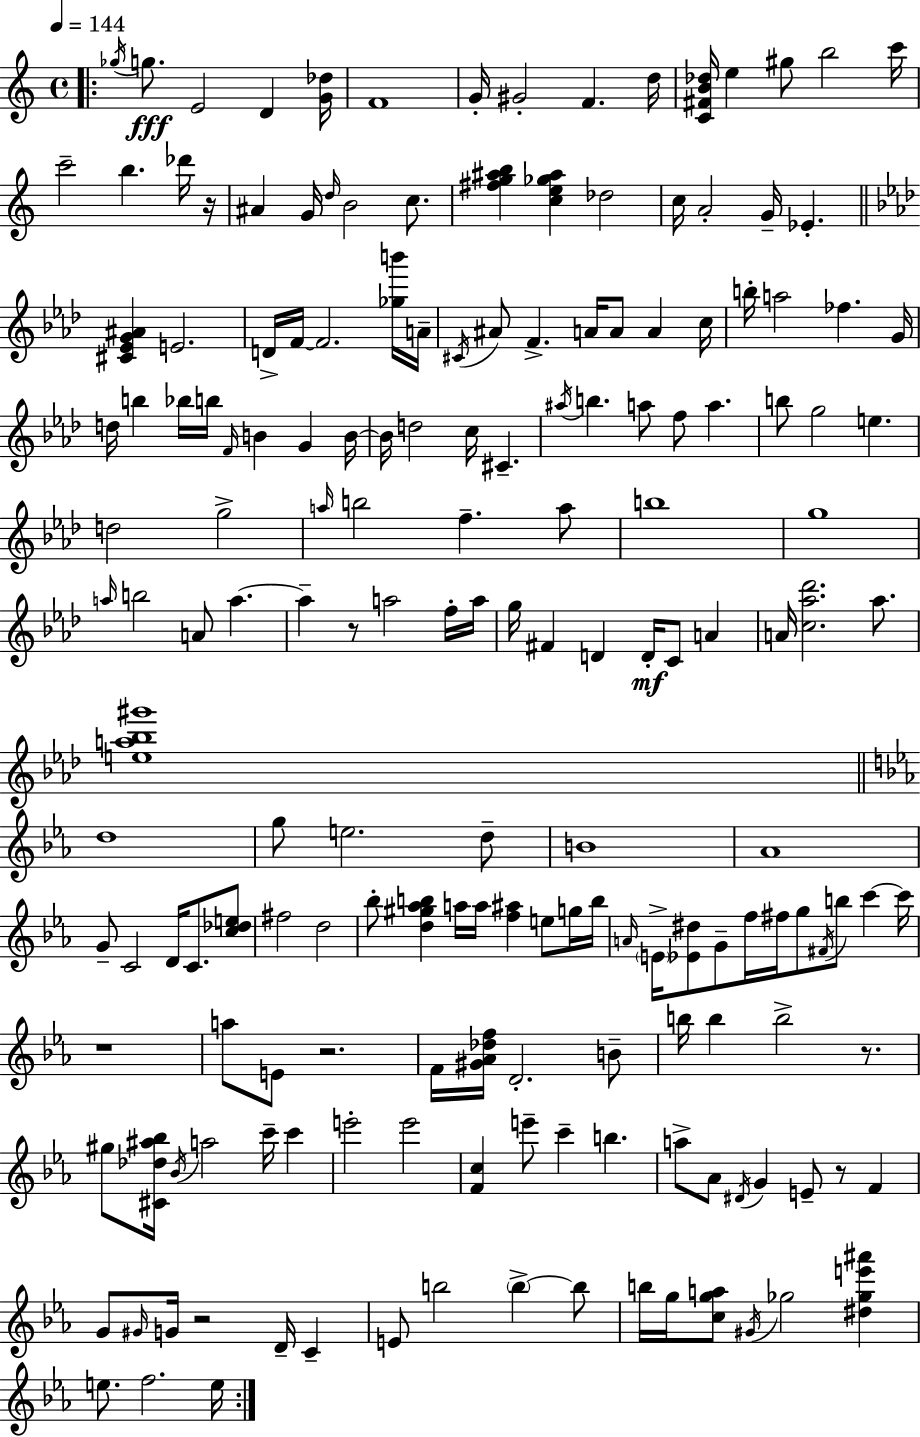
{
  \clef treble
  \time 4/4
  \defaultTimeSignature
  \key c \major
  \tempo 4 = 144
  \repeat volta 2 { \bar ".|:" \acciaccatura { ges''16 }\fff g''8. e'2 d'4 <g' des''>16 | f'1 | g'16-. gis'2-. f'4. d''16 | <c' fis' b' des''>16 e''4 gis''8 b''2 c'''16 | \break c'''2-- b''4. des'''16 r16 | ais'4 g'16 \grace { d''16 } b'2 c''8. | <fis'' g'' ais'' b''>4 <c'' e'' ges'' ais''>4 des''2 | c''16 a'2-. g'16-- ees'4.-. | \break \bar "||" \break \key f \minor <cis' ees' g' ais'>4 e'2. | d'16-> f'16~ f'2. <ges'' b'''>16 a'16-- | \acciaccatura { cis'16 } ais'8 f'4.-> a'16 a'8 a'4 c''16 | b''16-. a''2 fes''4. g'16 | \break d''16 b''4 bes''16 b''16 \grace { f'16 } b'4 g'4 b'16~ | b'16 d''2 c''16 cis'4.-- | \acciaccatura { ais''16 } b''4. a''8 f''8 a''4. | b''8 g''2 e''4. | \break d''2 g''2-> | \grace { a''16 } b''2 f''4.-- a''8 | b''1 | g''1 | \break \grace { a''16 } b''2 a'8 a''4.~ | a''4-- r8 a''2 f''16-. a''16 | g''16 fis'4 d'4 d'16-.\mf c'8 a'4 | a'16 <c'' aes'' des'''>2. aes''8. | \break <e'' a'' bes'' gis'''>1 | \bar "||" \break \key ees \major d''1 | g''8 e''2. d''8-- | b'1 | aes'1 | \break g'8-- c'2 d'16 c'8. <c'' des'' e''>8 | fis''2 d''2 | bes''8-. <d'' gis'' aes'' b''>4 a''16 a''16 <f'' ais''>4 e''8 g''16 b''16 | \grace { a'16 } \parenthesize e'16-> <ees' dis''>8 g'8-- f''16 fis''16 g''8 \acciaccatura { fis'16 } b''8 c'''4~ c'''16 | \break r1 | a''8 e'8 r2. | f'16 <gis' aes' des'' f''>16 d'2.-. b'8-- | b''16 b''4 b''2-> r8. | \break gis''8 <cis' des'' ais'' bes''>16 \acciaccatura { bes'16 } a''2 c'''16-- c'''4 | e'''2-. e'''2 | <f' c''>4 e'''8-- c'''4-- b''4. | a''8-> aes'8 \acciaccatura { dis'16 } g'4 e'8-- r8 f'4 | \break g'8 \grace { gis'16 } g'16 r2 d'16-- c'4-- | e'8 b''2 \parenthesize b''4->~ b''8 | b''16 g''16 <c'' g'' a''>8 \acciaccatura { gis'16 } ges''2 <dis'' ges'' e''' ais'''>4 | e''8. f''2. e''16 | \break }
}